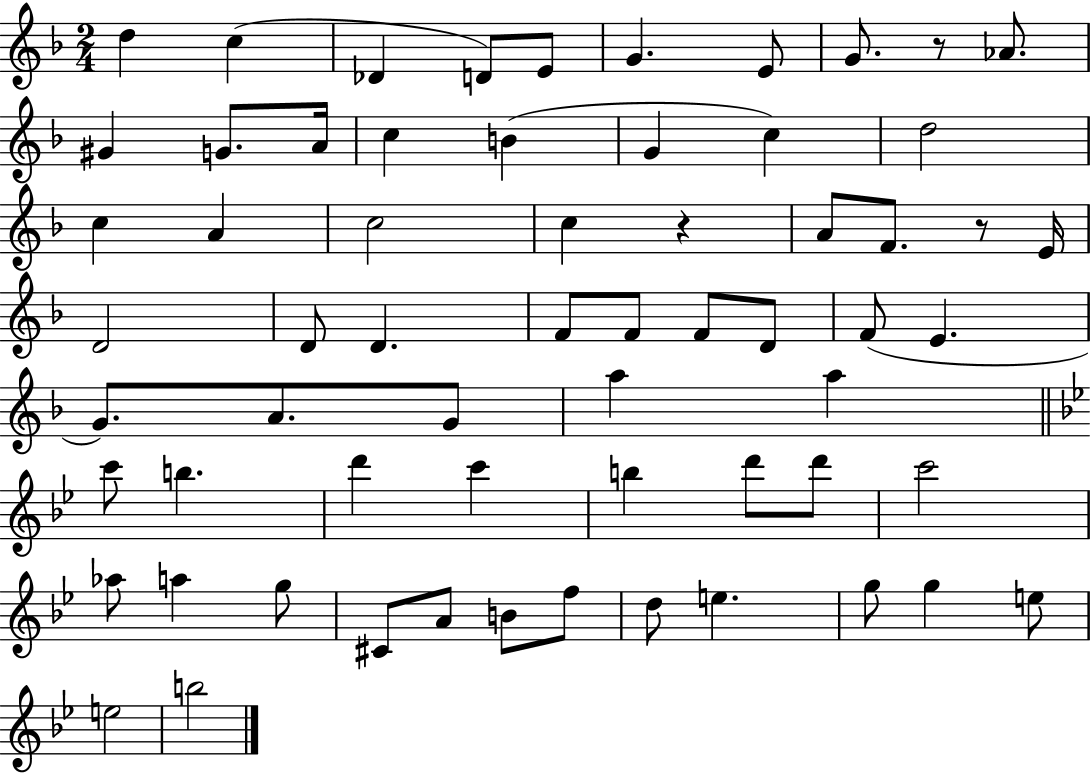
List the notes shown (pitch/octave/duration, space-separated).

D5/q C5/q Db4/q D4/e E4/e G4/q. E4/e G4/e. R/e Ab4/e. G#4/q G4/e. A4/s C5/q B4/q G4/q C5/q D5/h C5/q A4/q C5/h C5/q R/q A4/e F4/e. R/e E4/s D4/h D4/e D4/q. F4/e F4/e F4/e D4/e F4/e E4/q. G4/e. A4/e. G4/e A5/q A5/q C6/e B5/q. D6/q C6/q B5/q D6/e D6/e C6/h Ab5/e A5/q G5/e C#4/e A4/e B4/e F5/e D5/e E5/q. G5/e G5/q E5/e E5/h B5/h